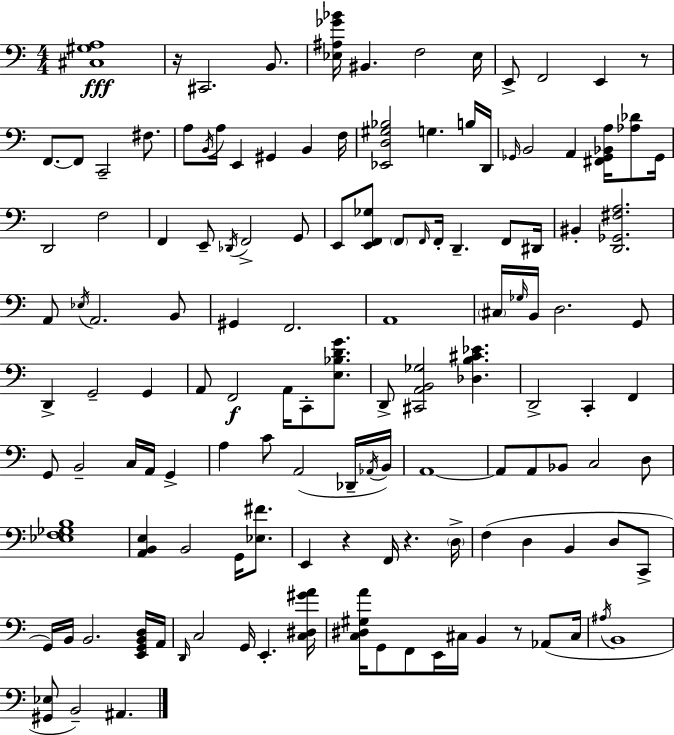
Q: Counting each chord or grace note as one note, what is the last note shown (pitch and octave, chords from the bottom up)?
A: A#2